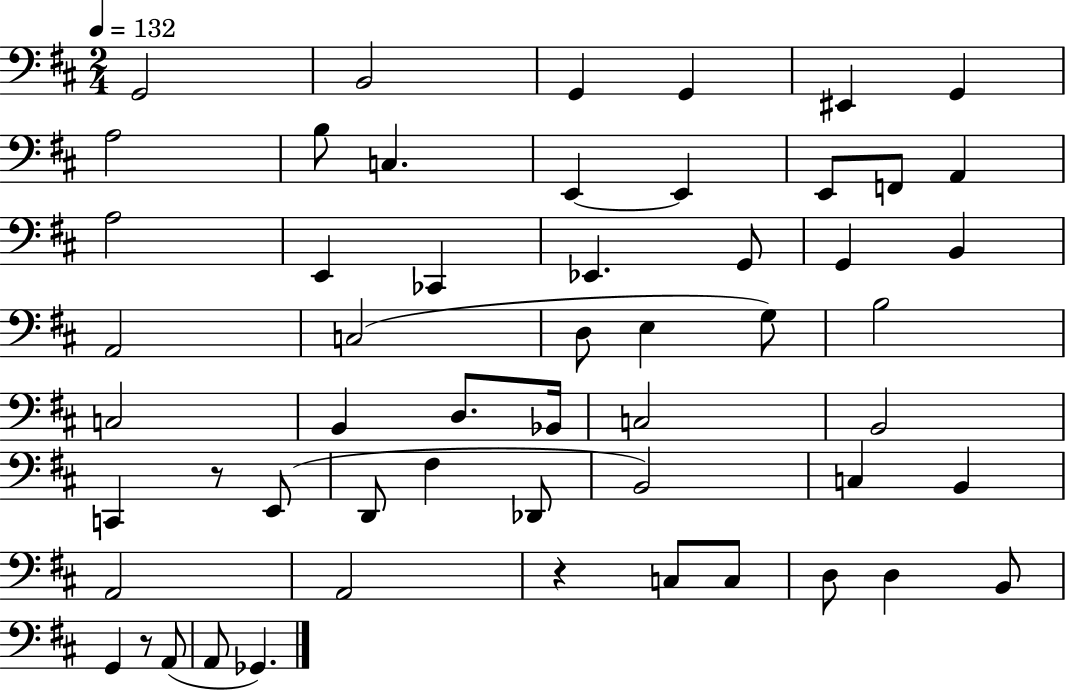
{
  \clef bass
  \numericTimeSignature
  \time 2/4
  \key d \major
  \tempo 4 = 132
  g,2 | b,2 | g,4 g,4 | eis,4 g,4 | \break a2 | b8 c4. | e,4~ e,4 | e,8 f,8 a,4 | \break a2 | e,4 ces,4 | ees,4. g,8 | g,4 b,4 | \break a,2 | c2( | d8 e4 g8) | b2 | \break c2 | b,4 d8. bes,16 | c2 | b,2 | \break c,4 r8 e,8( | d,8 fis4 des,8 | b,2) | c4 b,4 | \break a,2 | a,2 | r4 c8 c8 | d8 d4 b,8 | \break g,4 r8 a,8( | a,8 ges,4.) | \bar "|."
}